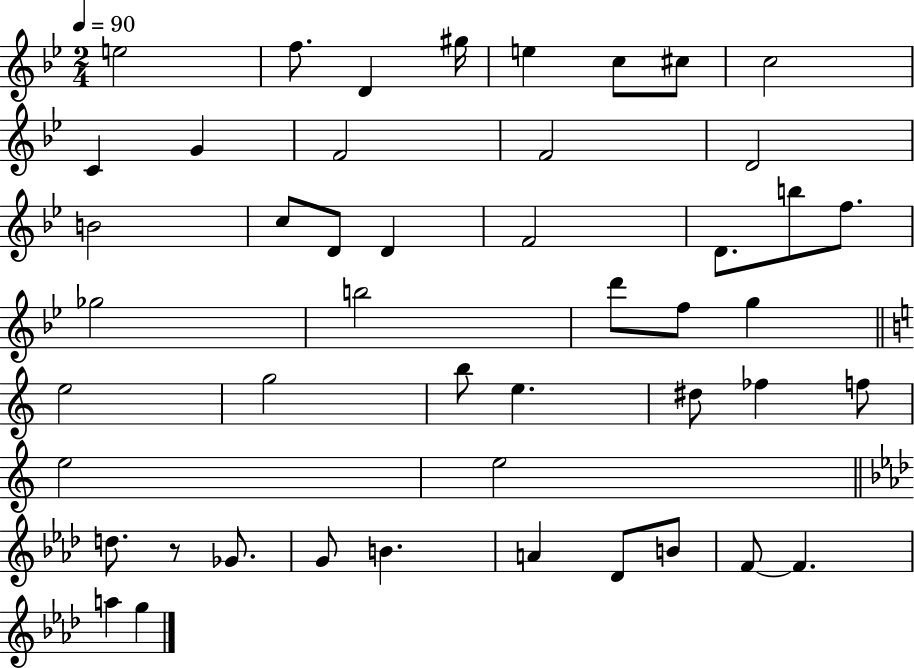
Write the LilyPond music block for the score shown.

{
  \clef treble
  \numericTimeSignature
  \time 2/4
  \key bes \major
  \tempo 4 = 90
  e''2 | f''8. d'4 gis''16 | e''4 c''8 cis''8 | c''2 | \break c'4 g'4 | f'2 | f'2 | d'2 | \break b'2 | c''8 d'8 d'4 | f'2 | d'8. b''8 f''8. | \break ges''2 | b''2 | d'''8 f''8 g''4 | \bar "||" \break \key c \major e''2 | g''2 | b''8 e''4. | dis''8 fes''4 f''8 | \break e''2 | e''2 | \bar "||" \break \key f \minor d''8. r8 ges'8. | g'8 b'4. | a'4 des'8 b'8 | f'8~ f'4. | \break a''4 g''4 | \bar "|."
}